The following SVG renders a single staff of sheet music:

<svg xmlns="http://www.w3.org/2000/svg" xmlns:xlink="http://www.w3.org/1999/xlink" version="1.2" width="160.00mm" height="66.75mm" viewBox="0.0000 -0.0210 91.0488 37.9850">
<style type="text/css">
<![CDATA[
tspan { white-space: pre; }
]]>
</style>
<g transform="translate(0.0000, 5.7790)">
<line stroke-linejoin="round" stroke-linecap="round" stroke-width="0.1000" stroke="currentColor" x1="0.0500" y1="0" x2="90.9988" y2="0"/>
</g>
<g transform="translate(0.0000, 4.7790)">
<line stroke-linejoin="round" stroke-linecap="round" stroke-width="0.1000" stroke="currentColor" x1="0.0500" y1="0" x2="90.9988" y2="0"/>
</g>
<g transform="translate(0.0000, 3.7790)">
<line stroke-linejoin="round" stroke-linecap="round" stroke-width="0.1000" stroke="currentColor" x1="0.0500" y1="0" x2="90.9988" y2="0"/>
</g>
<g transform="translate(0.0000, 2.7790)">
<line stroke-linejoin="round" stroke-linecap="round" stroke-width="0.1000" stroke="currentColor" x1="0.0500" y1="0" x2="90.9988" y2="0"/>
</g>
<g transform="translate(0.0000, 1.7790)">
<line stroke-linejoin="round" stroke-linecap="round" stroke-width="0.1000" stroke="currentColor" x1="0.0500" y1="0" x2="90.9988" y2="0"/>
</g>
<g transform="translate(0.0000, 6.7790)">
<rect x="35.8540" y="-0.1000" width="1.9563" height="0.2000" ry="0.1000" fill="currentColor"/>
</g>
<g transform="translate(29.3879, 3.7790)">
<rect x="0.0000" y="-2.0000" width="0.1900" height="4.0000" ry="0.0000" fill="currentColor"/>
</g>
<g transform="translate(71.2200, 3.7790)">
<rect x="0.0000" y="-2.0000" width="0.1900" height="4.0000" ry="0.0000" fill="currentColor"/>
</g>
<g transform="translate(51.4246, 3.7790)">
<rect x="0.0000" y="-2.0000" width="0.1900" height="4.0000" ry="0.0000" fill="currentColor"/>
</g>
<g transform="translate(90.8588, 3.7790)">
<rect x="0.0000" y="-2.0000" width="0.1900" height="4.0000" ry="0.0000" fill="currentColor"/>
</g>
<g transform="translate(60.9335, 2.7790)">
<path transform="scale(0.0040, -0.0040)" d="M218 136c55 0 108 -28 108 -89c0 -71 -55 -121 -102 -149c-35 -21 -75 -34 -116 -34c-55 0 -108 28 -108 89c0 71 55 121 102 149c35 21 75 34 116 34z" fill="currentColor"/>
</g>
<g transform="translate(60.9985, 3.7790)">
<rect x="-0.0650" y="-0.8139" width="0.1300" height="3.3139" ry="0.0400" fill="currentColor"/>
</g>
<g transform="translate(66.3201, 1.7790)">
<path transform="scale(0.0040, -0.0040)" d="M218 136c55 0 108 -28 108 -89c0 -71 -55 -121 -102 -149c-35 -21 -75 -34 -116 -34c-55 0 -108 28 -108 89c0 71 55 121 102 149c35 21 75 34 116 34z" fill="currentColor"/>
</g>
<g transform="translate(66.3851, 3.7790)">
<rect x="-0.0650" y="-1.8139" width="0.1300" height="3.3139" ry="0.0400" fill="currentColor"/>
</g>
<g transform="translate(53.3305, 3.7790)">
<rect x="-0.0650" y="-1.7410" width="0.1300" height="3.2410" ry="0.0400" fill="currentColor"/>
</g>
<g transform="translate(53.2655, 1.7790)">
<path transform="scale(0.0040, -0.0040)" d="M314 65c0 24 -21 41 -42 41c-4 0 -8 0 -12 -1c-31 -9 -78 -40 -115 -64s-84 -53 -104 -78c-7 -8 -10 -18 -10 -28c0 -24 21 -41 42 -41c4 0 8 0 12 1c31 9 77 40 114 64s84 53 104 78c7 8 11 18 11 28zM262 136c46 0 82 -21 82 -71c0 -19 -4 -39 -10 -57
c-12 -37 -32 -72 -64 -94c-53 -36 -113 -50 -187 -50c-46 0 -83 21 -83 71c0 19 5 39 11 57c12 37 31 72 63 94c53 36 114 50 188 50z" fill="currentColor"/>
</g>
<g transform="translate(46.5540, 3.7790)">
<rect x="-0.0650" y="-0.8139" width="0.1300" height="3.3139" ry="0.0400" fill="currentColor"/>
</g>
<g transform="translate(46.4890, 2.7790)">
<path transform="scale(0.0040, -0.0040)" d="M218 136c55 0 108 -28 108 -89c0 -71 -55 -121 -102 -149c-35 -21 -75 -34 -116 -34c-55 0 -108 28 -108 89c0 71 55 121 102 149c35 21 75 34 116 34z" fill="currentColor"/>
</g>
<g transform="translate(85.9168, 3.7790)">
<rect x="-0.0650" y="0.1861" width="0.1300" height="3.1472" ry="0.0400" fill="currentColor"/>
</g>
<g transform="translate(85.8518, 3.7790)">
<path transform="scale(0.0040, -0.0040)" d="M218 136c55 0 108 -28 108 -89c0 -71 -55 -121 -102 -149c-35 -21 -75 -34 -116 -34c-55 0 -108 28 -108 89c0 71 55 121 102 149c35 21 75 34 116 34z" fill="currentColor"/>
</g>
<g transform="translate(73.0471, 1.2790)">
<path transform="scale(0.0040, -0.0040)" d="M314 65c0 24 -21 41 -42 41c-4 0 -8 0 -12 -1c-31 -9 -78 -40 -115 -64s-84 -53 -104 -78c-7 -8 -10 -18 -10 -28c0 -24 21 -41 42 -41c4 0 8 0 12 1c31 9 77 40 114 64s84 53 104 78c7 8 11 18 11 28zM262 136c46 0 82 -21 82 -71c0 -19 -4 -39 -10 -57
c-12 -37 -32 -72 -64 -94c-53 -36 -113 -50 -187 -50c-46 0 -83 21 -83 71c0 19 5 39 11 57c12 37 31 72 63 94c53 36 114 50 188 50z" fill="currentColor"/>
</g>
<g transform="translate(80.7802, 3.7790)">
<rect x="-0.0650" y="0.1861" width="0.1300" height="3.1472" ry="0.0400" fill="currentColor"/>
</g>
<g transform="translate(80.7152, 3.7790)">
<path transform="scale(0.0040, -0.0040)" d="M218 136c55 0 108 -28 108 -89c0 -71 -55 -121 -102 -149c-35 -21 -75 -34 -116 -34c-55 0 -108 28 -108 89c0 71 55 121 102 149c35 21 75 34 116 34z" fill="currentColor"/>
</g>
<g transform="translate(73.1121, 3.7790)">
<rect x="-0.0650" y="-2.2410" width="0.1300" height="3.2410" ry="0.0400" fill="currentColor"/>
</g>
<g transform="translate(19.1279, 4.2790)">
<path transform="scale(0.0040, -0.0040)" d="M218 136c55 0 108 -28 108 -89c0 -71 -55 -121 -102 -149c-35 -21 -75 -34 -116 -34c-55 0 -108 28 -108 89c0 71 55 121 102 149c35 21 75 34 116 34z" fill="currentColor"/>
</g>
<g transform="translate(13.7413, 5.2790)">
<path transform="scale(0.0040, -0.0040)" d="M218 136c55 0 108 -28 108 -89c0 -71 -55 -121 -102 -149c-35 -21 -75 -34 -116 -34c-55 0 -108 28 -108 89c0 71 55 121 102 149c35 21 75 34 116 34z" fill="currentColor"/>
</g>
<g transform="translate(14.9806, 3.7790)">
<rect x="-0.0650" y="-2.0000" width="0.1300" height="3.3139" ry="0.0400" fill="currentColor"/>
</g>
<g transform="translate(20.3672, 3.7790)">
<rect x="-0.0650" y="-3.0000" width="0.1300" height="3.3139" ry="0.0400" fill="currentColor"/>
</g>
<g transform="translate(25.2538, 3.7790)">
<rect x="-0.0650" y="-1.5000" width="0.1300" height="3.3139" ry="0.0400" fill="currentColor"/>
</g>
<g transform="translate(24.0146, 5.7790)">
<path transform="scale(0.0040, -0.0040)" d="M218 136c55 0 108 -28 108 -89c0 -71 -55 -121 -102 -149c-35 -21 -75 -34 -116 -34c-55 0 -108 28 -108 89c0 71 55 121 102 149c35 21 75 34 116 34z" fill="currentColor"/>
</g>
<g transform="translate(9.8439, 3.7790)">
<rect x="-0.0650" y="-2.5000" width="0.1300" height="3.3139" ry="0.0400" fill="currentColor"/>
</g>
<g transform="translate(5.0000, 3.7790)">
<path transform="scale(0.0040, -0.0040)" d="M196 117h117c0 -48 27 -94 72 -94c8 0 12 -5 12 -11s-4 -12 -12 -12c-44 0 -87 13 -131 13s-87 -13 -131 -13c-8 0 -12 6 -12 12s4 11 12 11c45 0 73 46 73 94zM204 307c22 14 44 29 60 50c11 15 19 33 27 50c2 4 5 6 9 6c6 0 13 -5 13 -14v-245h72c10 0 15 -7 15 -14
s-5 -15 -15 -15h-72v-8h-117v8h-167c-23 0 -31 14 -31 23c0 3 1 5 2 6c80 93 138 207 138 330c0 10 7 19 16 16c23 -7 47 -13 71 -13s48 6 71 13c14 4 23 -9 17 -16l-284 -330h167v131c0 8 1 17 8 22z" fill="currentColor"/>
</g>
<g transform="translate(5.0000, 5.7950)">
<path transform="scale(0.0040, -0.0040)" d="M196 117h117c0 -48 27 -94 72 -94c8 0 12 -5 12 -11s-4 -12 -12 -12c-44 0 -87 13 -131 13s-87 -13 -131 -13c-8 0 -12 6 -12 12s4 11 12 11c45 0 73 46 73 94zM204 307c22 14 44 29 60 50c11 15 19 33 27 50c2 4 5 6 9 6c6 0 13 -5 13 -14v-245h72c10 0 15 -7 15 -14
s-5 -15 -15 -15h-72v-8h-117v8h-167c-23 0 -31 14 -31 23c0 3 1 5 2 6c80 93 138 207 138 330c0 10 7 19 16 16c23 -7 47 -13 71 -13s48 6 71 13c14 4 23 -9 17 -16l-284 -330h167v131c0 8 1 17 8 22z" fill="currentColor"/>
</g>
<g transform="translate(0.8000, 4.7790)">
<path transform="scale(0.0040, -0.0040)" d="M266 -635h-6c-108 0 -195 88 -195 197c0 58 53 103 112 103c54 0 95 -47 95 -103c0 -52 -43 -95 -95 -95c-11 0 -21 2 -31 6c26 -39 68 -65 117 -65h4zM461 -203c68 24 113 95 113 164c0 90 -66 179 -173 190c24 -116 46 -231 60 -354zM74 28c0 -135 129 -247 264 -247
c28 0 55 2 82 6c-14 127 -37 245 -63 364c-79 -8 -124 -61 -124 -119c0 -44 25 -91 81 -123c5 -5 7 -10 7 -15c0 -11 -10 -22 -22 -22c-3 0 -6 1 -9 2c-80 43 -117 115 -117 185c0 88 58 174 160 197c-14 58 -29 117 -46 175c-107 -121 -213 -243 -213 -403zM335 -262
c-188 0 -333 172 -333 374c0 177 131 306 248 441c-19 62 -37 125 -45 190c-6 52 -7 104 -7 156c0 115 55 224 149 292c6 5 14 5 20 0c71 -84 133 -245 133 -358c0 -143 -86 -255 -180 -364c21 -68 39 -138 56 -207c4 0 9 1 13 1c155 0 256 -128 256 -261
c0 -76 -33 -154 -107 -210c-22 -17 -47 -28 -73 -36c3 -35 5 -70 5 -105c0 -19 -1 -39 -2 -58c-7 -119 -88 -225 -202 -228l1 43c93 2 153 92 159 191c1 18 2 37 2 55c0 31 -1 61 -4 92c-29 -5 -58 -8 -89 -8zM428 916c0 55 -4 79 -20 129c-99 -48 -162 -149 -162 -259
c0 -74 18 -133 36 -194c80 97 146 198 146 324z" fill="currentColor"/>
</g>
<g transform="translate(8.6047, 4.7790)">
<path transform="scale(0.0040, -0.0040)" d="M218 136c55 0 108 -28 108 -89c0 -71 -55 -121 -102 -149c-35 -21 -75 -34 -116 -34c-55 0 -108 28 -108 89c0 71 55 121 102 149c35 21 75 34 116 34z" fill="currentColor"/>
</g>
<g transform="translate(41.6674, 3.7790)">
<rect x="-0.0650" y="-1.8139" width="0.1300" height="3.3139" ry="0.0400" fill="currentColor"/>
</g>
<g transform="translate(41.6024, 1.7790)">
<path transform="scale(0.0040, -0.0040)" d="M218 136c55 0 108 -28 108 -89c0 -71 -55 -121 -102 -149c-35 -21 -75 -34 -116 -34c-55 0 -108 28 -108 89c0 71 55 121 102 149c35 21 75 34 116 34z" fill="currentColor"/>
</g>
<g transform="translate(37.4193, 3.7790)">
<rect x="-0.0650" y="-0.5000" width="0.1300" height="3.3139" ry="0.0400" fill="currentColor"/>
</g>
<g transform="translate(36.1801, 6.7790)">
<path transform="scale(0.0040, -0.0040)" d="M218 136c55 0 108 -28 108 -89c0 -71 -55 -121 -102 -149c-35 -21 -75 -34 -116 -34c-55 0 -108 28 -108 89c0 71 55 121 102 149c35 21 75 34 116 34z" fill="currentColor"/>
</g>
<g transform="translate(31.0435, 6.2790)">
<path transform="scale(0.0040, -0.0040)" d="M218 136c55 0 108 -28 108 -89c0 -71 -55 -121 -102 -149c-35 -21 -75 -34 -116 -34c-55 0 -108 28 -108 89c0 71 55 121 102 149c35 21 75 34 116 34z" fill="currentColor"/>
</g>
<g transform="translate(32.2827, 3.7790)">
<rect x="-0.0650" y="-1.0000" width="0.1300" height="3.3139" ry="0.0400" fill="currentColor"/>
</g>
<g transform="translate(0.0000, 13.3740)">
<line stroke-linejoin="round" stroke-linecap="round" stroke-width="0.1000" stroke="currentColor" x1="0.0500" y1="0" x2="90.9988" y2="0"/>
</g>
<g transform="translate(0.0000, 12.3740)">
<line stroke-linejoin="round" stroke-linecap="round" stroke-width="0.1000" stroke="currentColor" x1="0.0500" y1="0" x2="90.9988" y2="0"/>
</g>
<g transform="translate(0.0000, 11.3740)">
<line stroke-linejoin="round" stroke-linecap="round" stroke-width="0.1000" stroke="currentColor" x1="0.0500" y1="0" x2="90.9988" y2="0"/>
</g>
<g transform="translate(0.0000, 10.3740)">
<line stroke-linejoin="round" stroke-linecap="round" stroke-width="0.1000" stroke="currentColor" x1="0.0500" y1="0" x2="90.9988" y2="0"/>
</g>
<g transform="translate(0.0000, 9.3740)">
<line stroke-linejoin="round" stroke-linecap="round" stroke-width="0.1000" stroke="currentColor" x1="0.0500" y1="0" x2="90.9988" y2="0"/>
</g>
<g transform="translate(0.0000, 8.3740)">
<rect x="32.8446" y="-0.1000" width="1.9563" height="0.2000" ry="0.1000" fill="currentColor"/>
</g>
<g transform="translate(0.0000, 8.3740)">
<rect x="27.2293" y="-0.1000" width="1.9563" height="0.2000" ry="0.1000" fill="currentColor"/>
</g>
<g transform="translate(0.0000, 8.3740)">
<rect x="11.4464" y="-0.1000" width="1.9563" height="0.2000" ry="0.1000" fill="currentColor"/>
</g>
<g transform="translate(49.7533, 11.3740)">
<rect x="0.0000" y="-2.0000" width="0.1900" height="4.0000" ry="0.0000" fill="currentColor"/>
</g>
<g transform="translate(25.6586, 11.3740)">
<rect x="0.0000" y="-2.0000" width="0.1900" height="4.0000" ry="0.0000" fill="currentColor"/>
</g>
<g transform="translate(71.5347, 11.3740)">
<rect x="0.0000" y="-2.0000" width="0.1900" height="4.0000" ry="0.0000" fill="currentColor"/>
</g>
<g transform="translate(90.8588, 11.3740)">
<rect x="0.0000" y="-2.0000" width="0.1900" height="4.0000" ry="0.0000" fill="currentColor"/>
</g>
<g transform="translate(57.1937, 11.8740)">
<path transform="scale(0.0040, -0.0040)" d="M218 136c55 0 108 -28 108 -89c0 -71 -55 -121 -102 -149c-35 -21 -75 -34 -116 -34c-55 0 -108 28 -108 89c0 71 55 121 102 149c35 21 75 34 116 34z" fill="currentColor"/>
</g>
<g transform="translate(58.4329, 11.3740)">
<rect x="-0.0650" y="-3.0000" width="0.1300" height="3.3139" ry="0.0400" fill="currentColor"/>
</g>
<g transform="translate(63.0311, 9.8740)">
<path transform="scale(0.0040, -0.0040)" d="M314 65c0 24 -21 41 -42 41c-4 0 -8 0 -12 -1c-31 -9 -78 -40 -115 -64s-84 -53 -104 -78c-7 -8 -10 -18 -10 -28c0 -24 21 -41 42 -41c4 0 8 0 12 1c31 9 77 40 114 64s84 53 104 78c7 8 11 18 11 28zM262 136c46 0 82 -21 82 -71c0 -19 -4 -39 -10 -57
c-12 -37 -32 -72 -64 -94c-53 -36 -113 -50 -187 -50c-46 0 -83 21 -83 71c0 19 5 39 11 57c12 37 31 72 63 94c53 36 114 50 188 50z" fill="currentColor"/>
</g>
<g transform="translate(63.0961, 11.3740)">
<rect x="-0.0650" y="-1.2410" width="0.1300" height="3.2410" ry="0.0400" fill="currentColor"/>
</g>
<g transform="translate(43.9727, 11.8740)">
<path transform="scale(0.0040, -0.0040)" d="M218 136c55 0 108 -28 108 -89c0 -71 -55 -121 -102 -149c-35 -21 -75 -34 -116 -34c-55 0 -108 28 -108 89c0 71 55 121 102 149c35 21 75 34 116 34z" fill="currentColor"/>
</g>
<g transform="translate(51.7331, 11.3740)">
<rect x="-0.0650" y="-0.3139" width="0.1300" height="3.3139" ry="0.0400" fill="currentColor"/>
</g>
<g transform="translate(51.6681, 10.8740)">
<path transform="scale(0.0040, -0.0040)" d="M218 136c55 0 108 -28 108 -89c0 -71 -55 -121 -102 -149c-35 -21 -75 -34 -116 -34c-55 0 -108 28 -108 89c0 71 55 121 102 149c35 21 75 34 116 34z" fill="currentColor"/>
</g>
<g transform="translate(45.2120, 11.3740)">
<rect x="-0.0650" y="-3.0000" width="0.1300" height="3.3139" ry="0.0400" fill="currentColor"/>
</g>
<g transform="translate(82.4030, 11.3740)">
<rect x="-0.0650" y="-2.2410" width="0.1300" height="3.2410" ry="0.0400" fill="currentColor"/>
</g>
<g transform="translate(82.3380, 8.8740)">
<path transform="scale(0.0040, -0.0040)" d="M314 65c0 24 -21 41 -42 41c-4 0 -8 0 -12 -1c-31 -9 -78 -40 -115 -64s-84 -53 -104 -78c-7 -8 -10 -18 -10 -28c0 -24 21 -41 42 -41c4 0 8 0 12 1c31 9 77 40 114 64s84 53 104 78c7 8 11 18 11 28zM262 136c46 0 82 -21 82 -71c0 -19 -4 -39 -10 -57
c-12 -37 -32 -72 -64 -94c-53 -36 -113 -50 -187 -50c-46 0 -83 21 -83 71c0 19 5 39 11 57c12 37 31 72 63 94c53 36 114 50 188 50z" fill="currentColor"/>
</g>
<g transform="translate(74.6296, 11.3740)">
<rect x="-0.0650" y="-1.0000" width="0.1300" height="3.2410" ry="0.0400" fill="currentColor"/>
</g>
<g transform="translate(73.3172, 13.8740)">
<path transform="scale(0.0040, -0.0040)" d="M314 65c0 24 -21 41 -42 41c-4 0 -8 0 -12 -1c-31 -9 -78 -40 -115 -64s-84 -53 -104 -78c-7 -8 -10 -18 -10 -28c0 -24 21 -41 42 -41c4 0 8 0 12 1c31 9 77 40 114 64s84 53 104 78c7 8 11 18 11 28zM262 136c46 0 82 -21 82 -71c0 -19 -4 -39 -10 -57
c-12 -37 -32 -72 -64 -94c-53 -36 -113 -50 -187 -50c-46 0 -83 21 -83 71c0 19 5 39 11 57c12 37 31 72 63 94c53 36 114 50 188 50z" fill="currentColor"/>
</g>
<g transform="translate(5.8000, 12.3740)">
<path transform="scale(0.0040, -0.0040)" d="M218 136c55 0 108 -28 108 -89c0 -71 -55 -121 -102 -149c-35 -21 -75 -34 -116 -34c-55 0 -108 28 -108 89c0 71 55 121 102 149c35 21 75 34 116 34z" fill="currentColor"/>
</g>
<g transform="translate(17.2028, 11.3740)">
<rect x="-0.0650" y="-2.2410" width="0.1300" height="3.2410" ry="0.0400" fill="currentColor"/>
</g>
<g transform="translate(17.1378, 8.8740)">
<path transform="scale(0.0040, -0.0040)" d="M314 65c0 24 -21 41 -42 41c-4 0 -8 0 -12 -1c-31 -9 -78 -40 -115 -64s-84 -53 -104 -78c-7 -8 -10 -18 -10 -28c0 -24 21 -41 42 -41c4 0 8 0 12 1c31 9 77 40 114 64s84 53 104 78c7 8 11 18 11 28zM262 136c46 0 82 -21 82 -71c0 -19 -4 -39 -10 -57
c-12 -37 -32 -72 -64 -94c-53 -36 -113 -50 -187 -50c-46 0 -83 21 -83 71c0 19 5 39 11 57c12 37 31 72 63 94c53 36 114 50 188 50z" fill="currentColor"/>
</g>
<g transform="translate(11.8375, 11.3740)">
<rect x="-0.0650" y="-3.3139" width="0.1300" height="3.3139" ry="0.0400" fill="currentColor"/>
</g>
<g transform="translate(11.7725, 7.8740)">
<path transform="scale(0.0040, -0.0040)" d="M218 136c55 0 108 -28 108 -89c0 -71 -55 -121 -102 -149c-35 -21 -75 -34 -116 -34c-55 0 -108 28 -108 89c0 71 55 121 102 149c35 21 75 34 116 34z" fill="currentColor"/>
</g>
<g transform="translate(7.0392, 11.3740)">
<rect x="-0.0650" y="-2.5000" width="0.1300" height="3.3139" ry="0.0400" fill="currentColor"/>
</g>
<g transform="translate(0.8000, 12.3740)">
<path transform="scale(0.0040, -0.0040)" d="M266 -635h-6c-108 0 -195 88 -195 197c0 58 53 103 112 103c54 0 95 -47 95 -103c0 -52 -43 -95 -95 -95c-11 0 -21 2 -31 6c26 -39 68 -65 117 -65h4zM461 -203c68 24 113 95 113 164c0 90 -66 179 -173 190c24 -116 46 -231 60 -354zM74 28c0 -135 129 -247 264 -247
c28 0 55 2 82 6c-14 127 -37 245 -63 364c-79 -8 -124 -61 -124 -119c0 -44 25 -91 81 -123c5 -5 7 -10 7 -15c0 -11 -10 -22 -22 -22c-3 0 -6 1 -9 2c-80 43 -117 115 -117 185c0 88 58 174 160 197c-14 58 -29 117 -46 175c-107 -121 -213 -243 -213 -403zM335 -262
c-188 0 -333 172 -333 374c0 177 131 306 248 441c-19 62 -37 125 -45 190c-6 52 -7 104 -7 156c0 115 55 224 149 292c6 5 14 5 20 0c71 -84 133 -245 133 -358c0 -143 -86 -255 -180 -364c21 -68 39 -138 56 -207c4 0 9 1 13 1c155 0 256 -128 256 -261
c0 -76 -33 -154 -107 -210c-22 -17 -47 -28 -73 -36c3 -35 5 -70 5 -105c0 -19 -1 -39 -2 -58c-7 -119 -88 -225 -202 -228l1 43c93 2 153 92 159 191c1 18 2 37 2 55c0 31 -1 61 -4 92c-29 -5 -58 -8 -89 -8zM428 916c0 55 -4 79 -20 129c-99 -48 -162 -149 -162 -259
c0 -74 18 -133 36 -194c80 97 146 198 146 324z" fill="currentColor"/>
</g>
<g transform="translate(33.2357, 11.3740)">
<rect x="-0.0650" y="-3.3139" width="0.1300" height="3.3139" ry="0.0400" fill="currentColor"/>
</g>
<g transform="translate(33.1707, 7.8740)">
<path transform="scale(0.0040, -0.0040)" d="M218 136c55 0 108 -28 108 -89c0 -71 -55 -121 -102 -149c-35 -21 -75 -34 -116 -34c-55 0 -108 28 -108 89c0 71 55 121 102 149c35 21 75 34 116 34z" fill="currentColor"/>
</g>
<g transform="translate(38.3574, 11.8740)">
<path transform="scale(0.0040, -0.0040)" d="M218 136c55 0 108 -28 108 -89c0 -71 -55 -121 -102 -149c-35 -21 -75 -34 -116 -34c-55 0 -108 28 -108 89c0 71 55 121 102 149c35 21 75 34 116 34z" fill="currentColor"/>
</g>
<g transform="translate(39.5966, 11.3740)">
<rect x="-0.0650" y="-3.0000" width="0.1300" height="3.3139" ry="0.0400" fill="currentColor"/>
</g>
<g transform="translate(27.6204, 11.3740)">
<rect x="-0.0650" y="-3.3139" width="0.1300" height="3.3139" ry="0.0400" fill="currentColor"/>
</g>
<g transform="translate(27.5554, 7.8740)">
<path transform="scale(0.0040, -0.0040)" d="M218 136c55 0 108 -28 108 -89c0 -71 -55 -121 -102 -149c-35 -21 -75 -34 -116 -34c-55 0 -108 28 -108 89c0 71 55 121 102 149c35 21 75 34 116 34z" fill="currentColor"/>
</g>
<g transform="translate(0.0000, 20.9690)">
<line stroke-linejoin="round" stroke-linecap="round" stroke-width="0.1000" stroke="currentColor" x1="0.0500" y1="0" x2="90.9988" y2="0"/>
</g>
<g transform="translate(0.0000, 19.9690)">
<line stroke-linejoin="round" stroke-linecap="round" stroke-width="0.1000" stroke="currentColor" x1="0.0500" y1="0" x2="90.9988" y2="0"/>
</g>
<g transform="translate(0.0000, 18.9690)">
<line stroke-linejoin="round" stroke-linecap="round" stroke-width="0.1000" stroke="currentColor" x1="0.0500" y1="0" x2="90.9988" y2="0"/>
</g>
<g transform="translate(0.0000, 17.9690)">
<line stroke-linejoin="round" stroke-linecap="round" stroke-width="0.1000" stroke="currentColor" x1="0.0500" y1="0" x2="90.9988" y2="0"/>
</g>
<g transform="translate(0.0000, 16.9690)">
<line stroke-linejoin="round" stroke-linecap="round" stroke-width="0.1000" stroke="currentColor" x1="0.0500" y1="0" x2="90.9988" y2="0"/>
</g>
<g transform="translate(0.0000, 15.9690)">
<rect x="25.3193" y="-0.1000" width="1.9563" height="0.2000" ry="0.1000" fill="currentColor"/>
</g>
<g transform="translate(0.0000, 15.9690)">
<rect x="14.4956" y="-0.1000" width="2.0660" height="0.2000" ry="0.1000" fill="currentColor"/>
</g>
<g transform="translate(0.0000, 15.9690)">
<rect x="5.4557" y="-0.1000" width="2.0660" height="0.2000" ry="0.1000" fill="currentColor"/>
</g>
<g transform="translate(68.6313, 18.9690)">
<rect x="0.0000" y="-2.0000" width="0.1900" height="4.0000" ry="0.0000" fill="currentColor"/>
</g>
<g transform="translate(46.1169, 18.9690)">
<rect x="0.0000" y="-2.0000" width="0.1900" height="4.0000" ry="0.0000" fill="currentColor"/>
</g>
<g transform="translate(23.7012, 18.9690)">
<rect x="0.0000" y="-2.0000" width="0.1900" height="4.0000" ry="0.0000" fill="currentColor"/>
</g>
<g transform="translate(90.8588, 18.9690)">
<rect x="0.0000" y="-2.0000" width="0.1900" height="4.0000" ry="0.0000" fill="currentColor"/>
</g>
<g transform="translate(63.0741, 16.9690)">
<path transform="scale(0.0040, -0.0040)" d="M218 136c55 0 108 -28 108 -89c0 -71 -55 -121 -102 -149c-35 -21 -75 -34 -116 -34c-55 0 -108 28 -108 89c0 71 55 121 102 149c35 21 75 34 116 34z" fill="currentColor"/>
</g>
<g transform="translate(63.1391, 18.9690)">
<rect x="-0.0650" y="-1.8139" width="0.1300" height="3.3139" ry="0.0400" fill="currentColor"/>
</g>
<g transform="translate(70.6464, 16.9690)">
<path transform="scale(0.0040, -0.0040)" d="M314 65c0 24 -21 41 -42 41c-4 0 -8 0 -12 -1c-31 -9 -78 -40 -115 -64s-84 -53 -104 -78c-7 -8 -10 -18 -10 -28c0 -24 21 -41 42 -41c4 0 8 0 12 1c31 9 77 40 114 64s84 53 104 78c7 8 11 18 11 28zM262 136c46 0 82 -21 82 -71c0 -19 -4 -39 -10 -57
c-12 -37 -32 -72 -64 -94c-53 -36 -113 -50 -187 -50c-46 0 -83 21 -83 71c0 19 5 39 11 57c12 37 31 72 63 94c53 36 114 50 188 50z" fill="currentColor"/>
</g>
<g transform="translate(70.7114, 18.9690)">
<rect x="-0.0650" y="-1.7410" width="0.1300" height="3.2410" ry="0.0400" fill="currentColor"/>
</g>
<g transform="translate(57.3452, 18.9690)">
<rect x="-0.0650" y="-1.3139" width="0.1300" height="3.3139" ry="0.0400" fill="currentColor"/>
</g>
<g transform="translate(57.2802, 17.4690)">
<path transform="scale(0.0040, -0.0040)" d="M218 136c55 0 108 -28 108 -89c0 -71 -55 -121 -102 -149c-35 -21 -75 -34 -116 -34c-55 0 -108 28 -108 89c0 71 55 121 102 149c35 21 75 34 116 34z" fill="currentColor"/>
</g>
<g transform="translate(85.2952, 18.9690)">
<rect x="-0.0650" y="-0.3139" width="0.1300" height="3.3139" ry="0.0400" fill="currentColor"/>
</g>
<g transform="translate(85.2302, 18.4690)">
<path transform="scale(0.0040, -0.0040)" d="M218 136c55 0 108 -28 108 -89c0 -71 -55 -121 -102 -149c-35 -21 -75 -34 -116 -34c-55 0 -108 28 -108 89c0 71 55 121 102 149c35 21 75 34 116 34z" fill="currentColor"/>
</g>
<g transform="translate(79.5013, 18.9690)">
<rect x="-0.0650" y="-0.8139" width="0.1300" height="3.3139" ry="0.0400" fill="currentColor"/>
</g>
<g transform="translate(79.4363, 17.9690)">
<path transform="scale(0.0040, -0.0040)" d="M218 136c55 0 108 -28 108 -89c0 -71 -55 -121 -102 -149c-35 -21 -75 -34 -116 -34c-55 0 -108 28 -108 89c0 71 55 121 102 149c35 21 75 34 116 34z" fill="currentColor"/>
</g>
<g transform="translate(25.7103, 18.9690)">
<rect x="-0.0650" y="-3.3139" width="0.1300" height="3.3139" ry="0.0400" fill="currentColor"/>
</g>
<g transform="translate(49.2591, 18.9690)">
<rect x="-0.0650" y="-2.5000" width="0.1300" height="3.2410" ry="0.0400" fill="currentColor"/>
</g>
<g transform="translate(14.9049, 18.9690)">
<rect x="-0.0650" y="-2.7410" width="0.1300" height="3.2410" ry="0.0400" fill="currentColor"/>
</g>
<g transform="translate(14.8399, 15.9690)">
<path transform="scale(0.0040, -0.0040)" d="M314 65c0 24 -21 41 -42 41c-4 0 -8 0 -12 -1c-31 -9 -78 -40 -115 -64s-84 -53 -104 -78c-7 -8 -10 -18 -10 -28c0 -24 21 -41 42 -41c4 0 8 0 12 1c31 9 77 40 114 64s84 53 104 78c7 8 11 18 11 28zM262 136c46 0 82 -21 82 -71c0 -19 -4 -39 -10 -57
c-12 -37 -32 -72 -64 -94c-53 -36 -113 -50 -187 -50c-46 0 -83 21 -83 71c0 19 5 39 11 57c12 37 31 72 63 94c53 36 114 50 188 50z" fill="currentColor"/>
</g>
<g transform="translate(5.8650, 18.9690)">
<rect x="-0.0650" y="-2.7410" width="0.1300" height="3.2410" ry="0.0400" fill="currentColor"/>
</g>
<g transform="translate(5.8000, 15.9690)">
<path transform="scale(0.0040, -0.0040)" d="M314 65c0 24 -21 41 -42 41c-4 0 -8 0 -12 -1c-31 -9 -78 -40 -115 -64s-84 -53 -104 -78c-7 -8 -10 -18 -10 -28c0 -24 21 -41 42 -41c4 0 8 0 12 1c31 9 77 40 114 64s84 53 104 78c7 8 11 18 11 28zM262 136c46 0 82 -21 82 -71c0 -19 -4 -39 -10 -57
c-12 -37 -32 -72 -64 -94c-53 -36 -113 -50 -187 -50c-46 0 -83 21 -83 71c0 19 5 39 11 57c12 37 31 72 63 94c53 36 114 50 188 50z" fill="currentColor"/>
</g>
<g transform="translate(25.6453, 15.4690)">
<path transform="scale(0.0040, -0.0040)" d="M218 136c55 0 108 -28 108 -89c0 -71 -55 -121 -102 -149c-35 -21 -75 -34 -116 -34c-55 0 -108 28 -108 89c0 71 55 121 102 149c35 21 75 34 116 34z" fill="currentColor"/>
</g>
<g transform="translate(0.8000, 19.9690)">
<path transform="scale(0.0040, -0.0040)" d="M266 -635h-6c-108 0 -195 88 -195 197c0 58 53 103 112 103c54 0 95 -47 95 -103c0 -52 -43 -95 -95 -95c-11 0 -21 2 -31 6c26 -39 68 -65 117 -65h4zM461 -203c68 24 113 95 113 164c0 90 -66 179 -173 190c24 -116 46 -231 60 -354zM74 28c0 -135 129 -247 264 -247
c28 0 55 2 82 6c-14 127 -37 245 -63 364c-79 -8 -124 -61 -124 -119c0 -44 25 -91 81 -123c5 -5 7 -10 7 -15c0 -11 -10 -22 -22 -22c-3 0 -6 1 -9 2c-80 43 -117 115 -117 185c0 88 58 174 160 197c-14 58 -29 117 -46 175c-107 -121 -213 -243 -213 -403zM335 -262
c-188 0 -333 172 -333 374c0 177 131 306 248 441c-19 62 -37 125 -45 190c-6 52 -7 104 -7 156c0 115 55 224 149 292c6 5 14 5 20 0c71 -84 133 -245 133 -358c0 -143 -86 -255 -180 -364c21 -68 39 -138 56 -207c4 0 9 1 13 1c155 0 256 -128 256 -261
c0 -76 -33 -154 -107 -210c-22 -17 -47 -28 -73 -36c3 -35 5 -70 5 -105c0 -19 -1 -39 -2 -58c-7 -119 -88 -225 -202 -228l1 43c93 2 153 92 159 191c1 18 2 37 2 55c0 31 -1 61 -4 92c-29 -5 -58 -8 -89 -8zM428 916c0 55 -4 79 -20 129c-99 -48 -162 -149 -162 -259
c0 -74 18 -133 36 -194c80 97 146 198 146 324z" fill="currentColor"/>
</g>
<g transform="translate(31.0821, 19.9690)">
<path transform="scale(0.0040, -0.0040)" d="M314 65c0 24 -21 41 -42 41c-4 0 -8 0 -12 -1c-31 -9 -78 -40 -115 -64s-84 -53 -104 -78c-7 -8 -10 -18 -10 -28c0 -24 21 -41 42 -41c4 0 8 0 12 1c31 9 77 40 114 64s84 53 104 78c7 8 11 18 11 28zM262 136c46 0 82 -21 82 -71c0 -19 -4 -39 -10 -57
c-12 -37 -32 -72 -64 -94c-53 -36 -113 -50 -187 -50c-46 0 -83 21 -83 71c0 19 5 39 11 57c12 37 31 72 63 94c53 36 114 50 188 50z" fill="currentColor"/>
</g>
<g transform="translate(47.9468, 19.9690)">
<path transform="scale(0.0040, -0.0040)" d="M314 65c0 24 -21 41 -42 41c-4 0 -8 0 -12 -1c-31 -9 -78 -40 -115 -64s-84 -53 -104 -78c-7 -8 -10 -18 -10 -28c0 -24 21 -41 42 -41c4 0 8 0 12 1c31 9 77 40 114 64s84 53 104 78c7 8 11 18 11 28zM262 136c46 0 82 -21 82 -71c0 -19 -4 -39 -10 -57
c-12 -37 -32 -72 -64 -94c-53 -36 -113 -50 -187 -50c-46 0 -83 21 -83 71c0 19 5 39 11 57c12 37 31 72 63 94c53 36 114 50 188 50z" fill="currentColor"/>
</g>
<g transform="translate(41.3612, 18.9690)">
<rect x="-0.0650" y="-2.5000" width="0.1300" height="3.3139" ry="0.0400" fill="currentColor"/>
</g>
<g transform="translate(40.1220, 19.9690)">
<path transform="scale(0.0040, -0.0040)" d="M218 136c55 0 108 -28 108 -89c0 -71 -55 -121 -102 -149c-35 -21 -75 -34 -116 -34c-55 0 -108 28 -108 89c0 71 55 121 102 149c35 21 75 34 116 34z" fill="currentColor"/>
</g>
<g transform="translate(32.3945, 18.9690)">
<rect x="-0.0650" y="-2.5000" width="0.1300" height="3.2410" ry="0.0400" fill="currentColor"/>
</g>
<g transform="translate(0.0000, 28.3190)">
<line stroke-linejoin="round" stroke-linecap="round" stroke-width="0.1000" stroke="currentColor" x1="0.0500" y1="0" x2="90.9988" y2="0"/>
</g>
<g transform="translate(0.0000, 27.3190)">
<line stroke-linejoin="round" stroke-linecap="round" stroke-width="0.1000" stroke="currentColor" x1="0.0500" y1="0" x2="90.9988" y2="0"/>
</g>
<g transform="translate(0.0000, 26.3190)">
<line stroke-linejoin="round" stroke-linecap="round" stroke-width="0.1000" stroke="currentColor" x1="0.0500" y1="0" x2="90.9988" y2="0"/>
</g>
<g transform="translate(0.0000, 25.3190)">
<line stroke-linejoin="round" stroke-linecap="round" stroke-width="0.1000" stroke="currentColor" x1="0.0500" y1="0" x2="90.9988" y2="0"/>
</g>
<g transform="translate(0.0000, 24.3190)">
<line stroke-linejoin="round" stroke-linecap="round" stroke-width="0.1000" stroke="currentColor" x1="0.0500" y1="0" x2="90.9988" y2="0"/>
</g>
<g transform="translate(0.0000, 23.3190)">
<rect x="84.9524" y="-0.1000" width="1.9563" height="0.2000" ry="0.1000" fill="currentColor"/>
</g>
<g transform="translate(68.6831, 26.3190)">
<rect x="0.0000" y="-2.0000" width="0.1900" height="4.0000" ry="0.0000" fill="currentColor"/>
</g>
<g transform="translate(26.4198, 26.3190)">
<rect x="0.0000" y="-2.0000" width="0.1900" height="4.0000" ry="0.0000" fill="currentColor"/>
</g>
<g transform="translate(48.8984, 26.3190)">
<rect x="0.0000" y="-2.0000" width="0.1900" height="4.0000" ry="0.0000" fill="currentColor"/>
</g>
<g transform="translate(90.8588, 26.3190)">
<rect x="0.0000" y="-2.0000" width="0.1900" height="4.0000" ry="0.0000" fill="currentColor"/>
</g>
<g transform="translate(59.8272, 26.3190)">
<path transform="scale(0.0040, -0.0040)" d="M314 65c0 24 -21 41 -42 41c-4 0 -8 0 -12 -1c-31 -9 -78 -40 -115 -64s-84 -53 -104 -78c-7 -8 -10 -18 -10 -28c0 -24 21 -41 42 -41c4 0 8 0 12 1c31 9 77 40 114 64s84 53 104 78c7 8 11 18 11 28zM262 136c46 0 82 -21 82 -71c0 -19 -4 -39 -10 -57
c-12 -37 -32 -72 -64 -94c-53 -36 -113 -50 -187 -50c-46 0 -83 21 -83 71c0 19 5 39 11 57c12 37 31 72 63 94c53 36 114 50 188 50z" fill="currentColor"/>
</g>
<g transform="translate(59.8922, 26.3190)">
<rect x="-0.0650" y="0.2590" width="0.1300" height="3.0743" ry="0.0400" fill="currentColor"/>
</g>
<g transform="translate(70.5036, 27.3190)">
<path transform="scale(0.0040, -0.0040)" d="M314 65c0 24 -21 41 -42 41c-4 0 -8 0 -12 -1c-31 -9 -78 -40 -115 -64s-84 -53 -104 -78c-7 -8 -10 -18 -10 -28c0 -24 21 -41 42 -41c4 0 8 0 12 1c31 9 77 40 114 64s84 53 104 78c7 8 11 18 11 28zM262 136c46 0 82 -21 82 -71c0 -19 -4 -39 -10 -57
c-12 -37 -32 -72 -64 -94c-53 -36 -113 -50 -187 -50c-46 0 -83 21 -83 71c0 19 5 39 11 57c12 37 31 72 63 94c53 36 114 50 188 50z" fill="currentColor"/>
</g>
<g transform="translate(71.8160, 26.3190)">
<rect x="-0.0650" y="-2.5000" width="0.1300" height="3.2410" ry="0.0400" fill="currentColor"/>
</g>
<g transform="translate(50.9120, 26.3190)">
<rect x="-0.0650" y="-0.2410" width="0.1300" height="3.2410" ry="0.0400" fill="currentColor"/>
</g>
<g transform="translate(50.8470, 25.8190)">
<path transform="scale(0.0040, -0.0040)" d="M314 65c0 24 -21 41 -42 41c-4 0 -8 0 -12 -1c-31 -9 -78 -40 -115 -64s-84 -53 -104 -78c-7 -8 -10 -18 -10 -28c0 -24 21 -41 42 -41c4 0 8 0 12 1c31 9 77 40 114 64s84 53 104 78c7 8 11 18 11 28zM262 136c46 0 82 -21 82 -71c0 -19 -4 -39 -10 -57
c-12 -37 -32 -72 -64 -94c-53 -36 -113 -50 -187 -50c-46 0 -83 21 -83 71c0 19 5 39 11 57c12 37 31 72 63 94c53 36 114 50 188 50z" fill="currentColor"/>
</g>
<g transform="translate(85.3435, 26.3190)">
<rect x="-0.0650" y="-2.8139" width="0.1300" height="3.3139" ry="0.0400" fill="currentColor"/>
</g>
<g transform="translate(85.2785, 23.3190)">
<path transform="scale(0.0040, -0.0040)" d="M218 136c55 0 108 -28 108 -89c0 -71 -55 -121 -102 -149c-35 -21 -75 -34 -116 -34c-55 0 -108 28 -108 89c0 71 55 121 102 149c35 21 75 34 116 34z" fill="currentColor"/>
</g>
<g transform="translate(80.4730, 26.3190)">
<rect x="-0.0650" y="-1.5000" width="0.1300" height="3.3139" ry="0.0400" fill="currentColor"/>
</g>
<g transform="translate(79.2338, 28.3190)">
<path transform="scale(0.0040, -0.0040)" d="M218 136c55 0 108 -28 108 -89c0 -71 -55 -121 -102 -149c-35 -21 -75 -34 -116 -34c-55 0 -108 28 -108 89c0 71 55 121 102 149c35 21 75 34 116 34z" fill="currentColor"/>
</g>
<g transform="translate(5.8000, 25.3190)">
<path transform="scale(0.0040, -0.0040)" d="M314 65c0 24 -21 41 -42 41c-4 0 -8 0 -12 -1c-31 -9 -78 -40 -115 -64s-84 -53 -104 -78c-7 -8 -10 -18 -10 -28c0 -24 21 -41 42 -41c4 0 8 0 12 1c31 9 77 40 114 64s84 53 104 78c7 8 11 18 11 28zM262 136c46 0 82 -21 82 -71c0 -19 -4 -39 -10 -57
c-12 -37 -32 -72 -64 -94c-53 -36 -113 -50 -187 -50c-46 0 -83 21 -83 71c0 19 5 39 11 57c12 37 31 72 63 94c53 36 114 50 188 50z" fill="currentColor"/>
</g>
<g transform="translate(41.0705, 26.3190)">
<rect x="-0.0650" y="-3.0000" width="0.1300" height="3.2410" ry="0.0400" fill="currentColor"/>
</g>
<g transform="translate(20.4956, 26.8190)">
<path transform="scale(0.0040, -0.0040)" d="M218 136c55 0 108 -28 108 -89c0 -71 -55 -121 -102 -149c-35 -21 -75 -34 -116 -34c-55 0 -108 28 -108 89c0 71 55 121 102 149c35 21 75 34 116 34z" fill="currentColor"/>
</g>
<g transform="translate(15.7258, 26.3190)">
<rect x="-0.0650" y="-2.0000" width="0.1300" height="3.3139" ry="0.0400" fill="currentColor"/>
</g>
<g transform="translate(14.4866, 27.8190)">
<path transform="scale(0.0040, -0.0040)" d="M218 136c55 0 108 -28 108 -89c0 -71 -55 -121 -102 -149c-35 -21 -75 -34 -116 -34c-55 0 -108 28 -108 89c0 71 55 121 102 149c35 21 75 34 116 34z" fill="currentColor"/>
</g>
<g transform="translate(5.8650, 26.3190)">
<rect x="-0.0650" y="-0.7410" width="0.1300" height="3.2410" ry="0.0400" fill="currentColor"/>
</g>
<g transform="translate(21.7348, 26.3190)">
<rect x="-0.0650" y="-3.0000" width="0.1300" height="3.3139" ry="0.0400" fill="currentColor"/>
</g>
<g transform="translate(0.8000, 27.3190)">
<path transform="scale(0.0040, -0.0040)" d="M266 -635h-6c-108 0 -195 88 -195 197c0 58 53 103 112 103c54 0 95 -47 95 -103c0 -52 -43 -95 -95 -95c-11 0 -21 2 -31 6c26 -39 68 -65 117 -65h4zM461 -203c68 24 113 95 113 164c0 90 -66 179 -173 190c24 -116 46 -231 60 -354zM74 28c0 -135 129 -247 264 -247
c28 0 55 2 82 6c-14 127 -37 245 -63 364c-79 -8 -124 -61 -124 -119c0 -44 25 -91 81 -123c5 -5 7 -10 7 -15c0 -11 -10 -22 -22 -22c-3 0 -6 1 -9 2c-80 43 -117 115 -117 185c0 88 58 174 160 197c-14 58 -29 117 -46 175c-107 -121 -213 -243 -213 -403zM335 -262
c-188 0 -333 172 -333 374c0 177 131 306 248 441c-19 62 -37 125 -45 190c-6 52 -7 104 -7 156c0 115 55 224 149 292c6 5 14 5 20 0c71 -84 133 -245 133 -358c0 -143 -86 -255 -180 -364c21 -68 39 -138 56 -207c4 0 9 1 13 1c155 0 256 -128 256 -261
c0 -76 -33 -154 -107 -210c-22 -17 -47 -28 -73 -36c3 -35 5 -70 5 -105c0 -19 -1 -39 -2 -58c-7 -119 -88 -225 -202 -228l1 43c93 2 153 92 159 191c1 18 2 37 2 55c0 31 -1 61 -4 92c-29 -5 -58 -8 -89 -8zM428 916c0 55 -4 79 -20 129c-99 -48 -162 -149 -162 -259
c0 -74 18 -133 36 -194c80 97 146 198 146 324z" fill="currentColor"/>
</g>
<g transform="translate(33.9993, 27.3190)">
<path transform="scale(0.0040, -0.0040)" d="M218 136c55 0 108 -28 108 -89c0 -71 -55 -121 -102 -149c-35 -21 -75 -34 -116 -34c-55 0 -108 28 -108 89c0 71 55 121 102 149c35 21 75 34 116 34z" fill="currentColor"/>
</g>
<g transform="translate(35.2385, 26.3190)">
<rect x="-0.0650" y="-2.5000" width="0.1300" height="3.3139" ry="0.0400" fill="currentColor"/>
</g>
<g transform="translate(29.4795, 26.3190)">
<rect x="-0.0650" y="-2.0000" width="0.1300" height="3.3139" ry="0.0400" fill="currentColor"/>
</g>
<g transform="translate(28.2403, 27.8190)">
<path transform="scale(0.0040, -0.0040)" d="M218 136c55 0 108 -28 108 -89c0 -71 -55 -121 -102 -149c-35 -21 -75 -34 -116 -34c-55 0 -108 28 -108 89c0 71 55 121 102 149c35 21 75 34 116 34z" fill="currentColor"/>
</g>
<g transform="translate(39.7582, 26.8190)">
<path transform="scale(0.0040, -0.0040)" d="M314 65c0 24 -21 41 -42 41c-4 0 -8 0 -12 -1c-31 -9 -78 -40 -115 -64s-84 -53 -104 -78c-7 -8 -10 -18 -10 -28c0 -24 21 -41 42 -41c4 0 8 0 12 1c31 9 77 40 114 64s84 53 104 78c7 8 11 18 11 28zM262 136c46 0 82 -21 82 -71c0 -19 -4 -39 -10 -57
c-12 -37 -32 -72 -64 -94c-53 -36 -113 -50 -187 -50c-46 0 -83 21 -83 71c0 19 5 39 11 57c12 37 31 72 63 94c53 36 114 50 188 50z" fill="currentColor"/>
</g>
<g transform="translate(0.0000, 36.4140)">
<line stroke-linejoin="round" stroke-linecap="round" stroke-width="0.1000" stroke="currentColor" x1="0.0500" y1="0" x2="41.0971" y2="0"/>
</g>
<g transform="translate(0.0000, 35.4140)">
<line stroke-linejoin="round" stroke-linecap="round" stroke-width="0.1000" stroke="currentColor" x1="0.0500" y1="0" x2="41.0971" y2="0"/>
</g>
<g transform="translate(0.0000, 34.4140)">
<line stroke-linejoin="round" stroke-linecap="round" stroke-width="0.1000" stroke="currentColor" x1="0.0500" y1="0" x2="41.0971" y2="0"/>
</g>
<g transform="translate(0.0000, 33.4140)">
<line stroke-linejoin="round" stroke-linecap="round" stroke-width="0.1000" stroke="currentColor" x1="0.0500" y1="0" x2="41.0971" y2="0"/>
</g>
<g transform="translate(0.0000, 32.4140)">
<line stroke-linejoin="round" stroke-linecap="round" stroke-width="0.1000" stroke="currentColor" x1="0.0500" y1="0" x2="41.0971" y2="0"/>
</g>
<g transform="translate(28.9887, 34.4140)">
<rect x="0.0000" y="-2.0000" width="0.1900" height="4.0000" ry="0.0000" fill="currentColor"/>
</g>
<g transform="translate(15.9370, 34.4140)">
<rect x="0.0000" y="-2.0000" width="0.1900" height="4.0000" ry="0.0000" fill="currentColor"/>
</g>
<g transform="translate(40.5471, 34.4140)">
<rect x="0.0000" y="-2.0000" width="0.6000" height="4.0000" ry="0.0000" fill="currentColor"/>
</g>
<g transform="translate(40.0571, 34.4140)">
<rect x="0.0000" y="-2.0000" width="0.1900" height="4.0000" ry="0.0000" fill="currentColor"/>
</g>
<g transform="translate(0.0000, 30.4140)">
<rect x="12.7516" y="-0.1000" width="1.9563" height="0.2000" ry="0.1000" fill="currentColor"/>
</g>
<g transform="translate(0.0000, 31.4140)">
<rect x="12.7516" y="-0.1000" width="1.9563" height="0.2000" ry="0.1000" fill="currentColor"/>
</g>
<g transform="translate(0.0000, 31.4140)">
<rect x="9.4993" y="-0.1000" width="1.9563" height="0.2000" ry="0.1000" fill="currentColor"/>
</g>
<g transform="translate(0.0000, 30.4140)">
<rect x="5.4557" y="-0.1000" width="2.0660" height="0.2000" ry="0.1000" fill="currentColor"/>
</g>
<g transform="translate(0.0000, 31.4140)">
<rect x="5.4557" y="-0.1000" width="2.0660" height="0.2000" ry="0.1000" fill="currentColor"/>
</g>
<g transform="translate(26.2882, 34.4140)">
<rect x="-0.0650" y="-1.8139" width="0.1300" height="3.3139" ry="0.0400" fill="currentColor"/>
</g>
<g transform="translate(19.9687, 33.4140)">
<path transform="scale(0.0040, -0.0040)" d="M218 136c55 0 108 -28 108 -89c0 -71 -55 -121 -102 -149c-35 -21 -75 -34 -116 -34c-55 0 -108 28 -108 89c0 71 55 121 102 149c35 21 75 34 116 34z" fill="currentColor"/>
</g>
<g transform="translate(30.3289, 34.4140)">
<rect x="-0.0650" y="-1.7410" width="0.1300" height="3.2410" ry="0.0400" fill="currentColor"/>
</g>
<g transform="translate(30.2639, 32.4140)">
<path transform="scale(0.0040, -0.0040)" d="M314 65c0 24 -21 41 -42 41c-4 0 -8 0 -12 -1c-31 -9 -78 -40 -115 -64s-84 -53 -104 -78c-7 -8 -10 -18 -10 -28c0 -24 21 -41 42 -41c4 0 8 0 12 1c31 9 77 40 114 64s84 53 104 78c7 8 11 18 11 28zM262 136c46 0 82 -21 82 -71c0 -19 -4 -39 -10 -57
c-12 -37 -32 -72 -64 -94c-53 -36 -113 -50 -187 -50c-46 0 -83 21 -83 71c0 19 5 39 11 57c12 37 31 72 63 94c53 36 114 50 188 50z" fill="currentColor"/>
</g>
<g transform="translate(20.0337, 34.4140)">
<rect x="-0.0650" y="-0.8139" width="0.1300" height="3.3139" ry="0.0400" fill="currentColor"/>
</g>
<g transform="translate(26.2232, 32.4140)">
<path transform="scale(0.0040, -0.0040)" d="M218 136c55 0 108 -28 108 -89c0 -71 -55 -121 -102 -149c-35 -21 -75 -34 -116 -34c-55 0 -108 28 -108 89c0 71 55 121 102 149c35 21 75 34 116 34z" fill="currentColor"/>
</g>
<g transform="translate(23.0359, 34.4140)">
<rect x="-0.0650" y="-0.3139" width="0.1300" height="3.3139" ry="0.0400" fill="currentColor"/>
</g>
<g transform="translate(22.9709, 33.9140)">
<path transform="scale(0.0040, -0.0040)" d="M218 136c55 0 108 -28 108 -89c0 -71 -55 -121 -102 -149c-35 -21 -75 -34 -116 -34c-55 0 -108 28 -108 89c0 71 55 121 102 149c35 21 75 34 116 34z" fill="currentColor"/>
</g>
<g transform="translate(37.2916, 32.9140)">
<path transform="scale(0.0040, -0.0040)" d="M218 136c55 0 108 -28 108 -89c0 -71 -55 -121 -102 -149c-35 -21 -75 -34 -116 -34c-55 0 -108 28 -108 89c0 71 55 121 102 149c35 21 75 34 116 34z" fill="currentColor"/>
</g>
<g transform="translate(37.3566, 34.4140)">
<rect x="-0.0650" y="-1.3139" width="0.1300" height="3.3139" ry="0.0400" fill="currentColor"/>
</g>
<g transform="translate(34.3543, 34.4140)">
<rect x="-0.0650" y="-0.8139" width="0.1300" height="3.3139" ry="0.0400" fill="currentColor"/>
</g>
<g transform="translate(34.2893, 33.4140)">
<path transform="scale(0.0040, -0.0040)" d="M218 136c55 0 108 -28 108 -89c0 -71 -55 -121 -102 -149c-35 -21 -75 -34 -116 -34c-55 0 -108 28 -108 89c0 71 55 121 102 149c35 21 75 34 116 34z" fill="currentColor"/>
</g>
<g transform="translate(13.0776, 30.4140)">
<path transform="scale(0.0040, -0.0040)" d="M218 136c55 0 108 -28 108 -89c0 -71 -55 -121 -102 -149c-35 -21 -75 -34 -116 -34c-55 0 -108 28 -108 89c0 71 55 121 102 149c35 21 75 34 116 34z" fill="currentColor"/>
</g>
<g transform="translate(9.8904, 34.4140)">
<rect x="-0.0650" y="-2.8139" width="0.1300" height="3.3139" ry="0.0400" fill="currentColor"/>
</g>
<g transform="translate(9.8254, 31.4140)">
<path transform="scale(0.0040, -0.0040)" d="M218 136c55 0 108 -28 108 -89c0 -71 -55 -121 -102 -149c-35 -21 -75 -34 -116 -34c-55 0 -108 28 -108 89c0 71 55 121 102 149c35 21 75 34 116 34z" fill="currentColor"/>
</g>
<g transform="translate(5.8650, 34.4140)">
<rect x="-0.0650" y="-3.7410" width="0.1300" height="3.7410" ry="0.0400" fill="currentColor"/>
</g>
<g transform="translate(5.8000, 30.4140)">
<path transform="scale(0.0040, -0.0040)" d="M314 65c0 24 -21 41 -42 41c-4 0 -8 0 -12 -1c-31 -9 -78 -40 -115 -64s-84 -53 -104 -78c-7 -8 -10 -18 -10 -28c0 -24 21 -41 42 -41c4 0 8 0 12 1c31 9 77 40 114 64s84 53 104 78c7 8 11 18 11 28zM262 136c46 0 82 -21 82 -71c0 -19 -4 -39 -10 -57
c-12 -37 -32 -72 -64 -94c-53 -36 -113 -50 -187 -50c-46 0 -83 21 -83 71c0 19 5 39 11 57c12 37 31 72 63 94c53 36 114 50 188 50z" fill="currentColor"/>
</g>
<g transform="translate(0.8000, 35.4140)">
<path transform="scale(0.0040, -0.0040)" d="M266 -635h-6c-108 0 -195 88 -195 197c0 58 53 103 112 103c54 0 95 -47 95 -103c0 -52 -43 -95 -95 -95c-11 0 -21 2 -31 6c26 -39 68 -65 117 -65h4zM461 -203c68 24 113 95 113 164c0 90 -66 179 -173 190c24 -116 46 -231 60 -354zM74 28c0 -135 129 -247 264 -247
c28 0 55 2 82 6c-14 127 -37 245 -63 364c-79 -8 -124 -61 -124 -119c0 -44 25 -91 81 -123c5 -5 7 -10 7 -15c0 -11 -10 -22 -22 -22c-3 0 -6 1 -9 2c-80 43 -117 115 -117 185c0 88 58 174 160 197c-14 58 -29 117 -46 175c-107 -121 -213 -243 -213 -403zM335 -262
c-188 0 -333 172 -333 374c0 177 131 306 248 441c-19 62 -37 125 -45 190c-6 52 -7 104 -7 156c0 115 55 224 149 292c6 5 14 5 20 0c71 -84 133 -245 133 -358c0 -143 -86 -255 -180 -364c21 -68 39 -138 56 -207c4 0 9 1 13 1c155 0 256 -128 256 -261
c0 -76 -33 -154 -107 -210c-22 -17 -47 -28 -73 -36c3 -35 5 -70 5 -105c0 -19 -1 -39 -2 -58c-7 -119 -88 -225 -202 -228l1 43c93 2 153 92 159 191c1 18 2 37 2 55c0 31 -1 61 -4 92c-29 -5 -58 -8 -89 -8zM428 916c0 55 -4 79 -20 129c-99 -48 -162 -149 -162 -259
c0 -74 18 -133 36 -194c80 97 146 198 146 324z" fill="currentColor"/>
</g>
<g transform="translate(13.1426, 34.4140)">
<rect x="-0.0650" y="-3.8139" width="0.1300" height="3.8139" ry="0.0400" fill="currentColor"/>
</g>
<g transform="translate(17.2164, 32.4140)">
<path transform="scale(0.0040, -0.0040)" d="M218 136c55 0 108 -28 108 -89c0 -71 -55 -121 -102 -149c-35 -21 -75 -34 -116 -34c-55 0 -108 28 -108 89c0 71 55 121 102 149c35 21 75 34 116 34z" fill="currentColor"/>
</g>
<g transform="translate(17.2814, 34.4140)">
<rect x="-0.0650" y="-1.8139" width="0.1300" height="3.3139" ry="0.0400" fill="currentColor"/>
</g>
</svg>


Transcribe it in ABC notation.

X:1
T:
M:4/4
L:1/8
K:C
G2 F2 A2 E2 | D2 C2 f2 d2 | f4 d2 f2 | g4 B2 B2 |
G2 b2 g4 | b2 b2 A2 A2 | c2 A2 e4 | D4 g4 |
a4 a4 | b2 G4 G2 | G4 e2 f2 | f4 d2 c2 |
d4 F2 A2 | F2 G2 A4 | c4 B4 | G4 E2 a2 |
c'4 a2 c'2 | f2 d2 c2 f2 | f4 d2 e2 |]